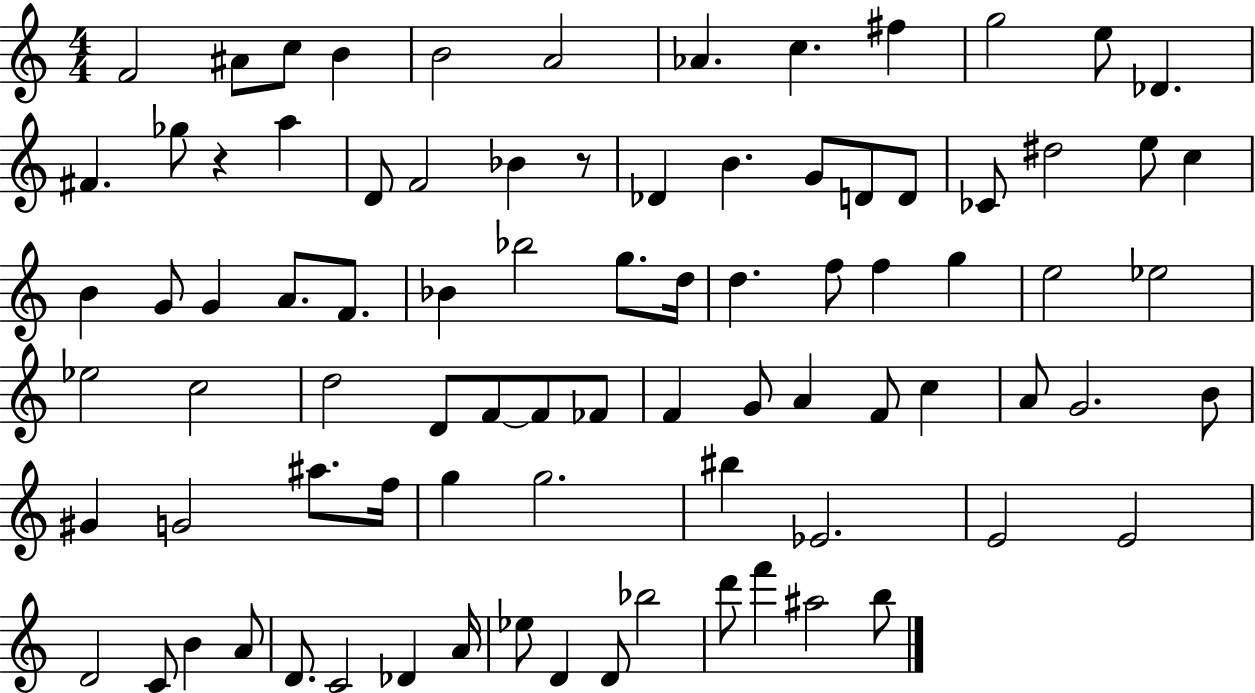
X:1
T:
M:4/4
L:1/8
K:C
F4 ^A c B2 | B4 A4 | _A3 c3 ^f2 | g4 e _D3 |
^F3 _g z2 a2 | D F4 _B2 z | _D2 B3 G =D =D | _C ^d4 e =c2 |
B2 G G2 A3/2 F3/2 | _B2 _b4 g3/2 d/2 | d3 f f2 g2 | e4 _e4 |
_e4 c4 | d4 D F- F _F | F2 G A2 F c2 | A G6 B |
^G2 =G4 ^a3/2 f/2 | g2 g6 | ^b2 _E6 | E4 E4 |
D4 C B2 A | D3/2 C4 _D2 A/2 | _e D2 D _b4 | d' f'2 ^a4 b |]